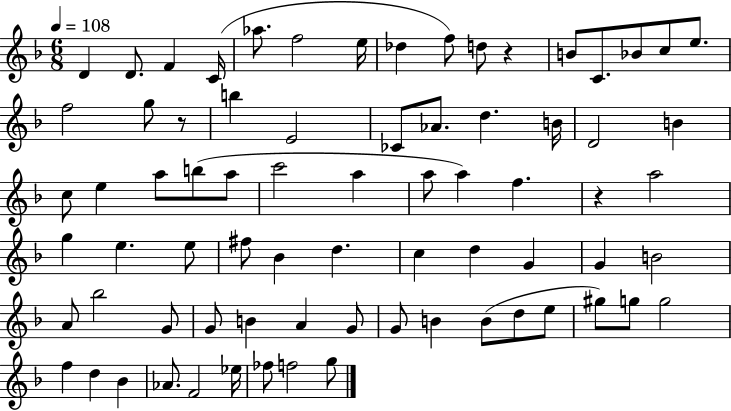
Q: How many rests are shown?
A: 3